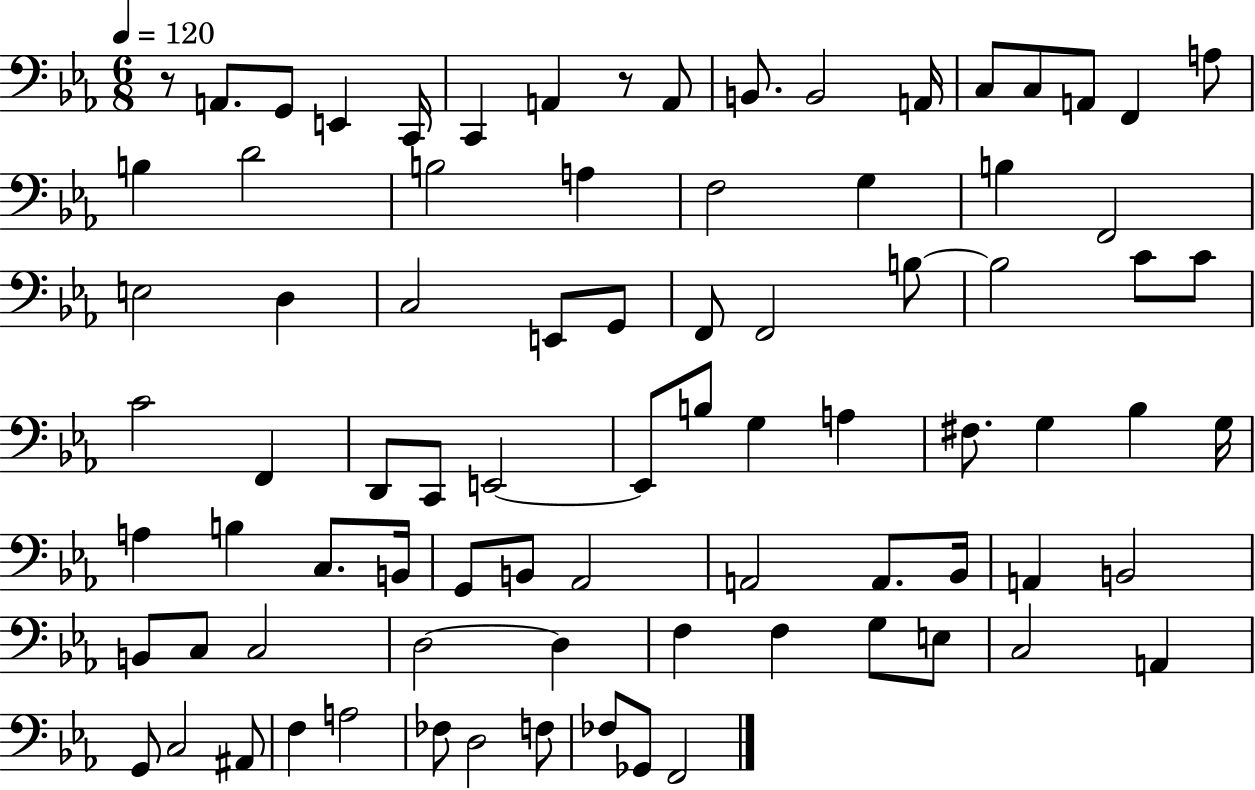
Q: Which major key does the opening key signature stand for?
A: Eb major